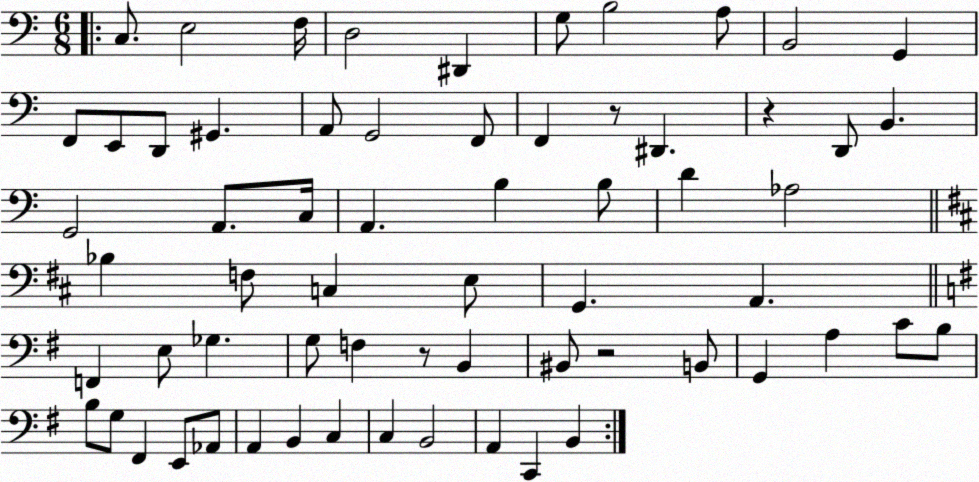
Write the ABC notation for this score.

X:1
T:
M:6/8
L:1/8
K:C clef=bass
|: C,3/2 E,4 F,/2 | D,4 ^D,,2 | G, B,4 A, | B,,4 G,,2 |
F,, E,, D,, ^G,,3 | A,, G,,4 F,, | F,,2 z ^D,,3 | z2 D,, B,,3 |
G,,4 A,,3/2 C,/2 | A,,3 B,2 B, | D2 _A,4 ||
K:D clef=bass
_B,2 =F, =C,2 E, | G,,3 A,,3 ||
K:Em clef=bass
=F,,2 E, _G,3 | G, =F,2 z B,,2 | ^B,, z4 =B,, | G,,2 A,2 C B, |
B, G, F,,2 E,, _A,, | A,,2 B,,2 C,2 | C,2 B,,4 | A,,2 C,,2 B,,2 :|